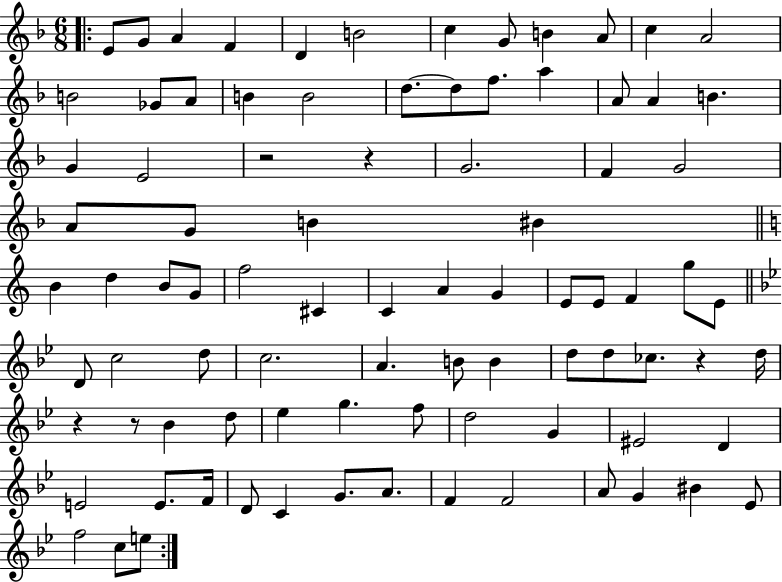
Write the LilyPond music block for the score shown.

{
  \clef treble
  \numericTimeSignature
  \time 6/8
  \key f \major
  \repeat volta 2 { \bar ".|:" e'8 g'8 a'4 f'4 | d'4 b'2 | c''4 g'8 b'4 a'8 | c''4 a'2 | \break b'2 ges'8 a'8 | b'4 b'2 | d''8.~ d''8 f''8. a''4 | a'8 a'4 b'4. | \break g'4 e'2 | r2 r4 | g'2. | f'4 g'2 | \break a'8 g'8 b'4 bis'4 | \bar "||" \break \key c \major b'4 d''4 b'8 g'8 | f''2 cis'4 | c'4 a'4 g'4 | e'8 e'8 f'4 g''8 e'8 | \break \bar "||" \break \key g \minor d'8 c''2 d''8 | c''2. | a'4. b'8 b'4 | d''8 d''8 ces''8. r4 d''16 | \break r4 r8 bes'4 d''8 | ees''4 g''4. f''8 | d''2 g'4 | eis'2 d'4 | \break e'2 e'8. f'16 | d'8 c'4 g'8. a'8. | f'4 f'2 | a'8 g'4 bis'4 ees'8 | \break f''2 c''8 e''8 | }
}